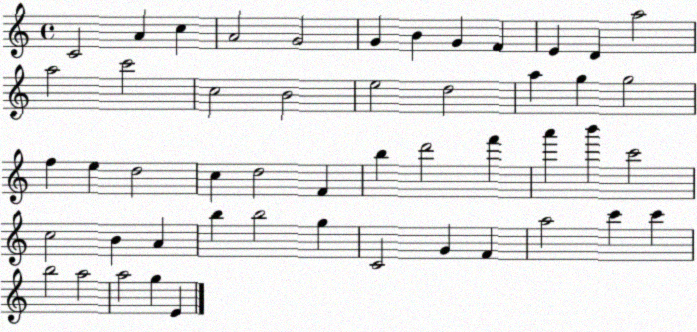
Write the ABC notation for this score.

X:1
T:
M:C
L:1/8
K:C
C4 A2 c2 | A4 G4 | G2 B2 G2 F2 | E2 D2 a4 |
a4 c'4 | c4 B4 | e4 d4 | a2 g2 g4 |
f2 e2 d4 | c2 d4 F2 | b2 d'4 f'2 | a'2 b'2 c'4 |
c4 B2 A2 | b2 b4 g2 | C4 G2 F2 | a4 c'2 c'2 |
b4 a4 | a4 g2 E2 |]